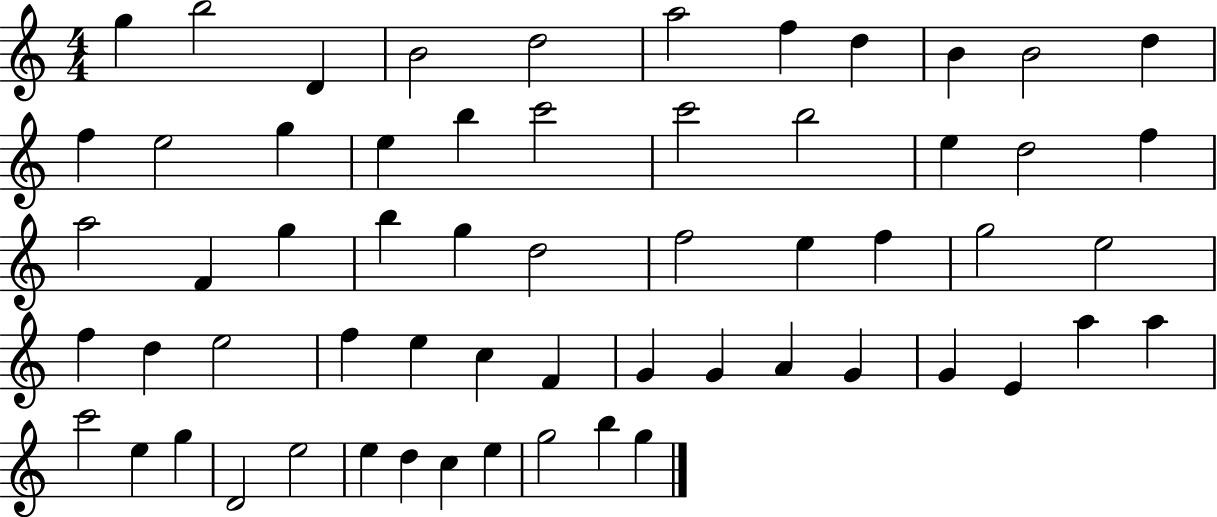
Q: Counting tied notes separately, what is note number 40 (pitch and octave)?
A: F4